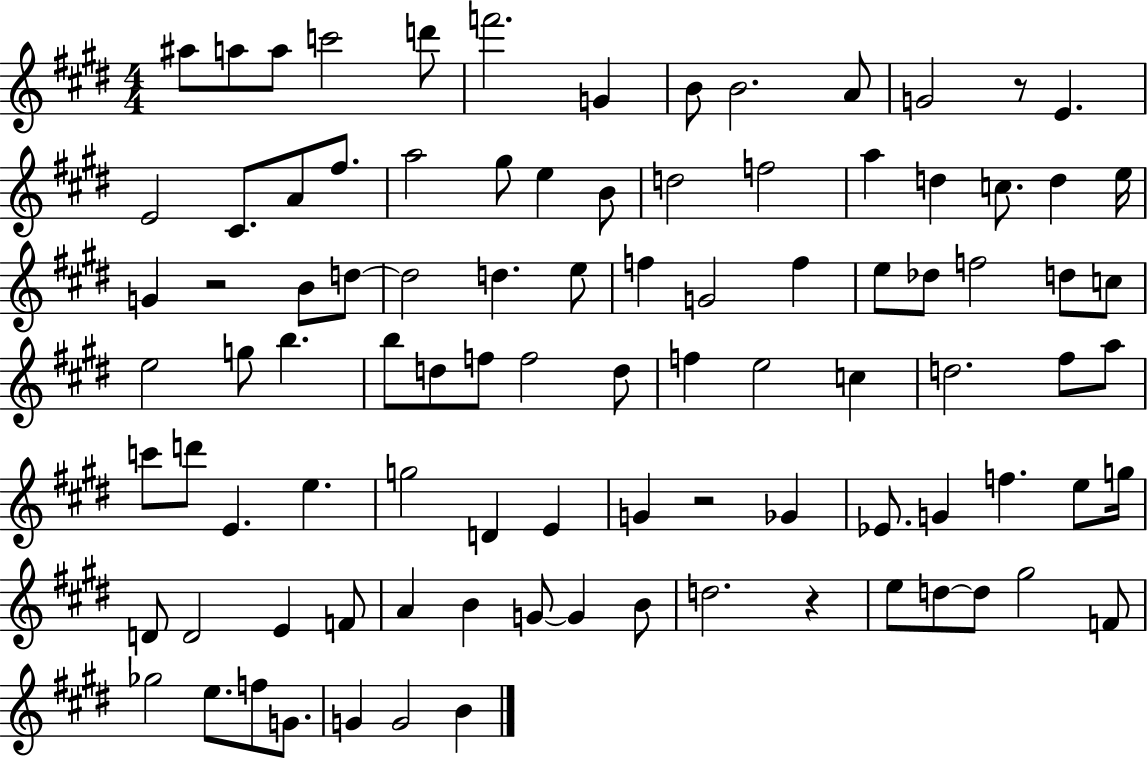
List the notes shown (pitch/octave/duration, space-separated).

A#5/e A5/e A5/e C6/h D6/e F6/h. G4/q B4/e B4/h. A4/e G4/h R/e E4/q. E4/h C#4/e. A4/e F#5/e. A5/h G#5/e E5/q B4/e D5/h F5/h A5/q D5/q C5/e. D5/q E5/s G4/q R/h B4/e D5/e D5/h D5/q. E5/e F5/q G4/h F5/q E5/e Db5/e F5/h D5/e C5/e E5/h G5/e B5/q. B5/e D5/e F5/e F5/h D5/e F5/q E5/h C5/q D5/h. F#5/e A5/e C6/e D6/e E4/q. E5/q. G5/h D4/q E4/q G4/q R/h Gb4/q Eb4/e. G4/q F5/q. E5/e G5/s D4/e D4/h E4/q F4/e A4/q B4/q G4/e G4/q B4/e D5/h. R/q E5/e D5/e D5/e G#5/h F4/e Gb5/h E5/e. F5/e G4/e. G4/q G4/h B4/q